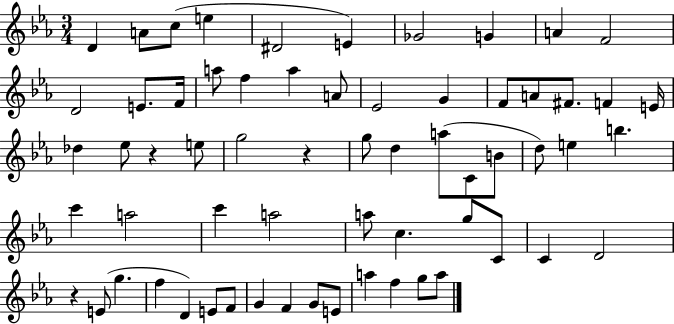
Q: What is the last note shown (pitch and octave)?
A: A5